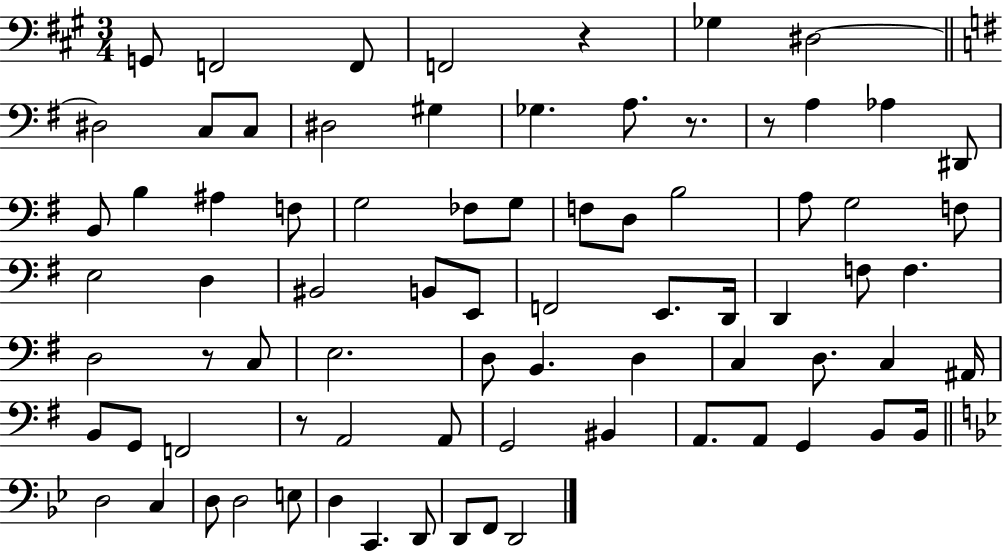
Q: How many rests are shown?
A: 5